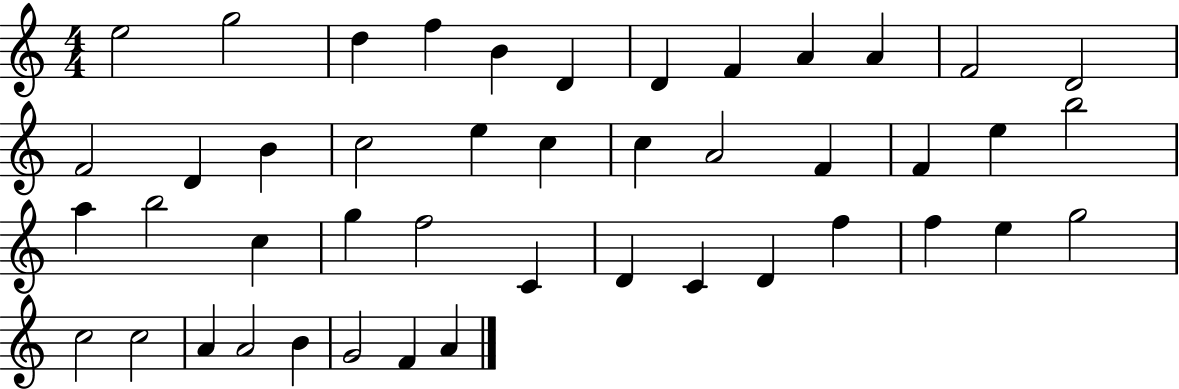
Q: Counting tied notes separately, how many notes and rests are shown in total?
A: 45